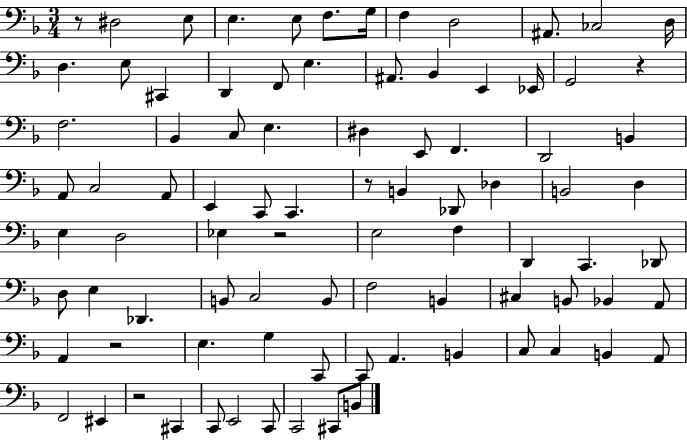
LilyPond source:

{
  \clef bass
  \numericTimeSignature
  \time 3/4
  \key f \major
  r8 dis2 e8 | e4. e8 f8. g16 | f4 d2 | ais,8. ces2 d16 | \break d4. e8 cis,4 | d,4 f,8 e4. | ais,8. bes,4 e,4 ees,16 | g,2 r4 | \break f2. | bes,4 c8 e4. | dis4 e,8 f,4. | d,2 b,4 | \break a,8 c2 a,8 | e,4 c,8 c,4. | r8 b,4 des,8 des4 | b,2 d4 | \break e4 d2 | ees4 r2 | e2 f4 | d,4 c,4. des,8 | \break d8 e4 des,4. | b,8 c2 b,8 | f2 b,4 | cis4 b,8 bes,4 a,8 | \break a,4 r2 | e4. g4 c,8 | c,8 a,4. b,4 | c8 c4 b,4 a,8 | \break f,2 eis,4 | r2 cis,4 | c,8 e,2 c,8 | c,2 cis,8 b,8 | \break \bar "|."
}